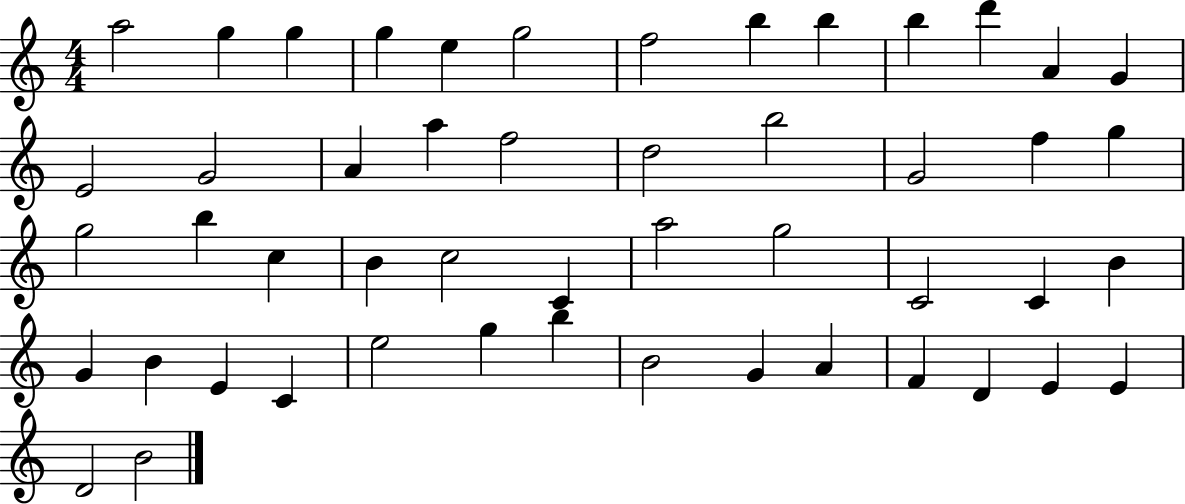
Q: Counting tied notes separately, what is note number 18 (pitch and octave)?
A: F5